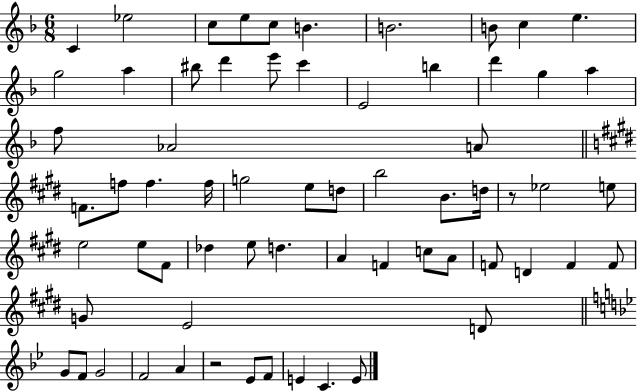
X:1
T:
M:6/8
L:1/8
K:F
C2 _e4 | c e c =B3 | =B6 | =B c2 e3 |
g4 a2 | ^b d'2 e' c'2 | E4 =b2 | d'2 g2 a2 |
f _A4 =A ||
K:E
=F3/2 =f =f3 =f/2 | =g4 e =d | b4 B3/2 =d/2 | z _e4 =e |
e4 e F | _d2 e =d3 | A2 =F2 =c A | =F =D2 =F2 =F |
=G E4 =D ||
K:Bb
G F G4 | F4 A2 | z4 E F | =E2 C3 =E |]